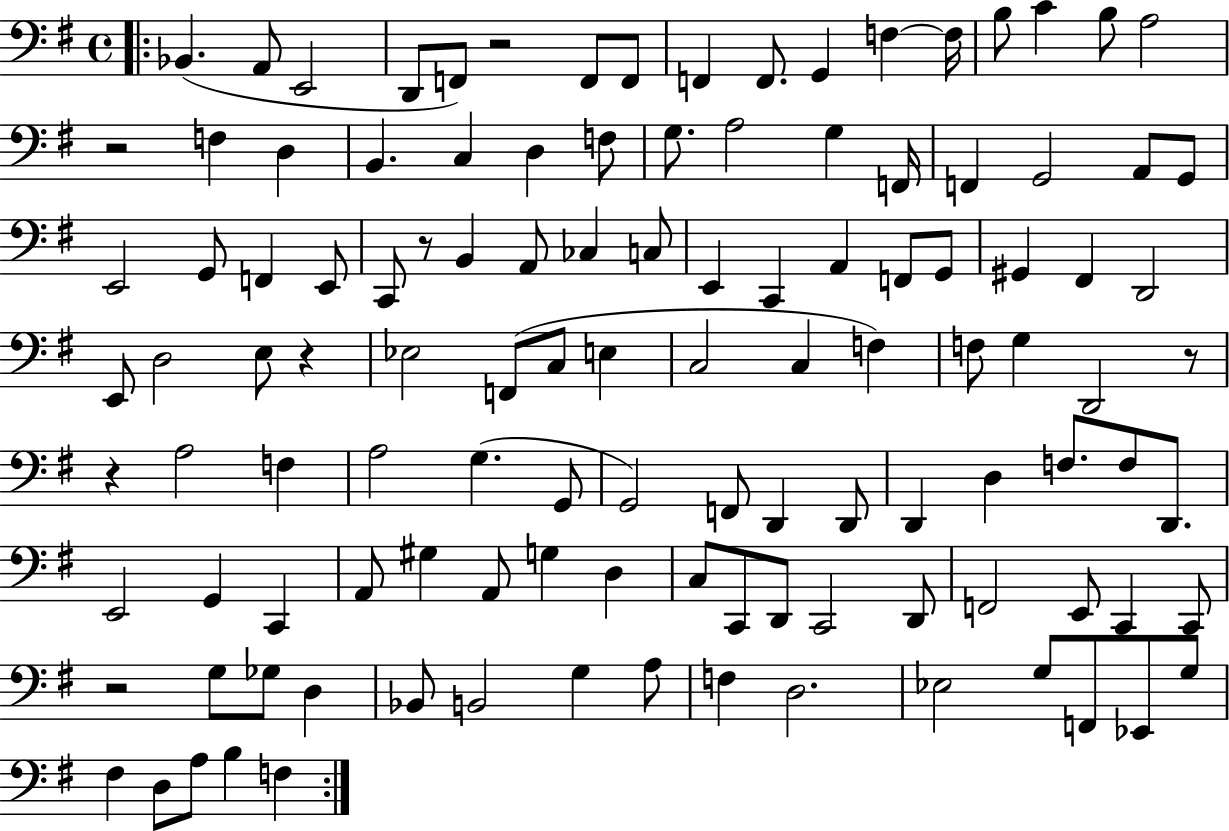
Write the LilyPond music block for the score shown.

{
  \clef bass
  \time 4/4
  \defaultTimeSignature
  \key g \major
  \repeat volta 2 { \bar ".|:" bes,4.( a,8 e,2 | d,8 f,8) r2 f,8 f,8 | f,4 f,8. g,4 f4~ f16 | b8 c'4 b8 a2 | \break r2 f4 d4 | b,4. c4 d4 f8 | g8. a2 g4 f,16 | f,4 g,2 a,8 g,8 | \break e,2 g,8 f,4 e,8 | c,8 r8 b,4 a,8 ces4 c8 | e,4 c,4 a,4 f,8 g,8 | gis,4 fis,4 d,2 | \break e,8 d2 e8 r4 | ees2 f,8( c8 e4 | c2 c4 f4) | f8 g4 d,2 r8 | \break r4 a2 f4 | a2 g4.( g,8 | g,2) f,8 d,4 d,8 | d,4 d4 f8. f8 d,8. | \break e,2 g,4 c,4 | a,8 gis4 a,8 g4 d4 | c8 c,8 d,8 c,2 d,8 | f,2 e,8 c,4 c,8 | \break r2 g8 ges8 d4 | bes,8 b,2 g4 a8 | f4 d2. | ees2 g8 f,8 ees,8 g8 | \break fis4 d8 a8 b4 f4 | }
}